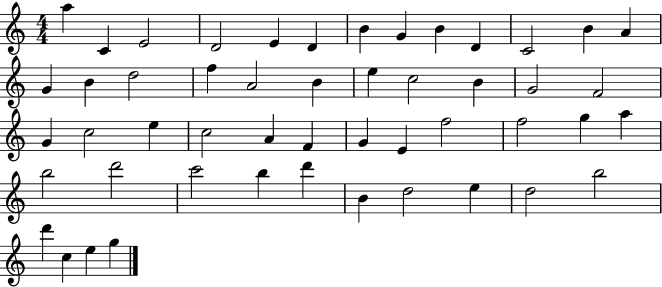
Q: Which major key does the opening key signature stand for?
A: C major